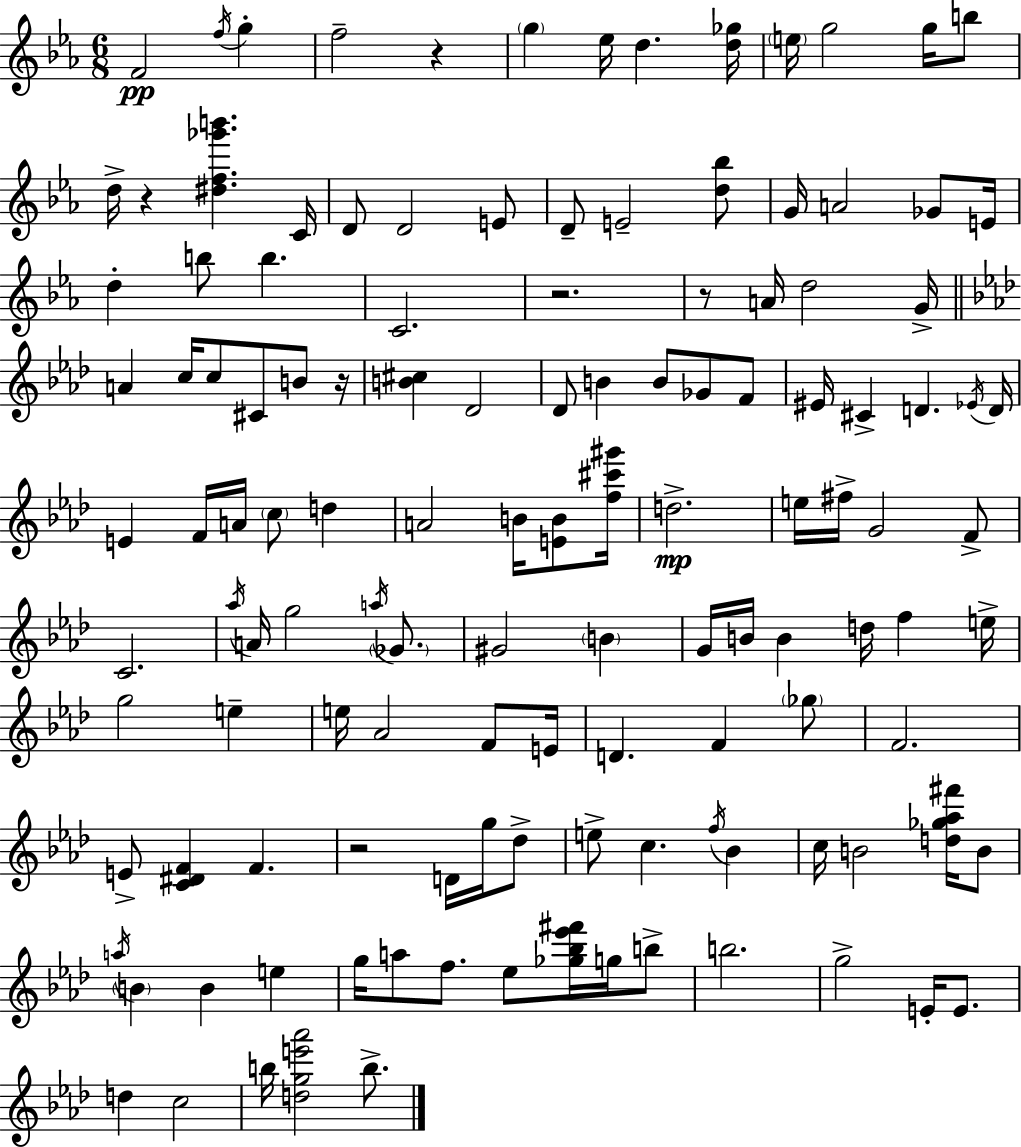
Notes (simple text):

F4/h {F5/s} G5/q F5/h R/q G5/q Eb5/s D5/q. [D5,Gb5]/s E5/s G5/h G5/s B5/e D5/s R/q [D#5,F5,Gb6,B6]/q. C4/s D4/e D4/h E4/e D4/e E4/h [D5,Bb5]/e G4/s A4/h Gb4/e E4/s D5/q B5/e B5/q. C4/h. R/h. R/e A4/s D5/h G4/s A4/q C5/s C5/e C#4/e B4/e R/s [B4,C#5]/q Db4/h Db4/e B4/q B4/e Gb4/e F4/e E#4/s C#4/q D4/q. {Eb4/s} D4/s E4/q F4/s A4/s C5/e D5/q A4/h B4/s [E4,B4]/e [F5,C#6,G#6]/s D5/h. E5/s F#5/s G4/h F4/e C4/h. {Ab5/s} A4/s G5/h {A5/s} Gb4/e. G#4/h B4/q G4/s B4/s B4/q D5/s F5/q E5/s G5/h E5/q E5/s Ab4/h F4/e E4/s D4/q. F4/q Gb5/e F4/h. E4/e [C4,D#4,F4]/q F4/q. R/h D4/s G5/s Db5/e E5/e C5/q. {F5/s} Bb4/q C5/s B4/h [D5,Gb5,Ab5,F#6]/s B4/e {A5/s} B4/q B4/q E5/q G5/s A5/e F5/e. Eb5/e [Gb5,Bb5,Eb6,F#6]/s G5/s B5/e B5/h. G5/h E4/s E4/e. D5/q C5/h B5/s [D5,G5,E6,Ab6]/h B5/e.